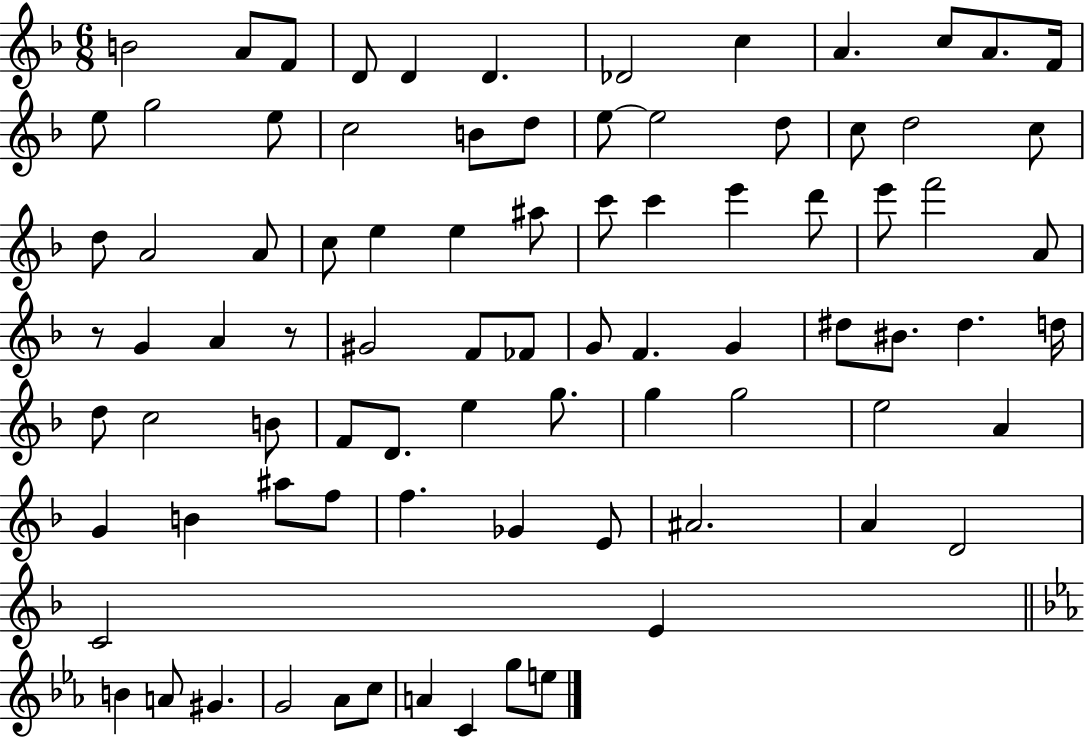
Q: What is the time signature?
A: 6/8